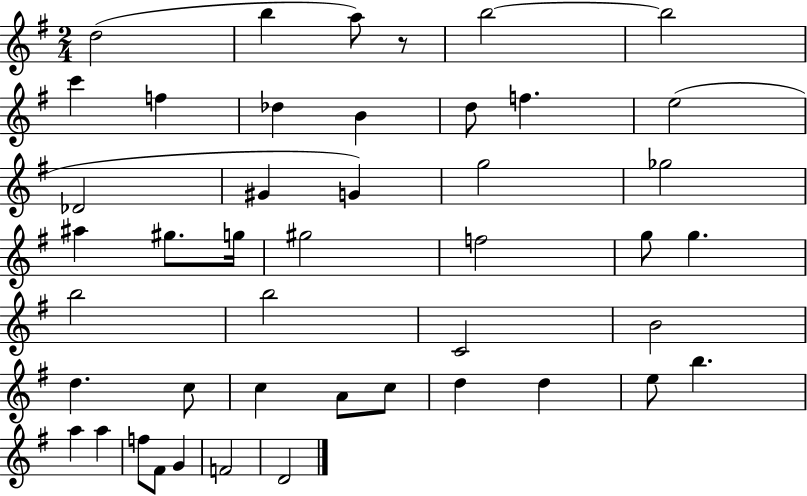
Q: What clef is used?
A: treble